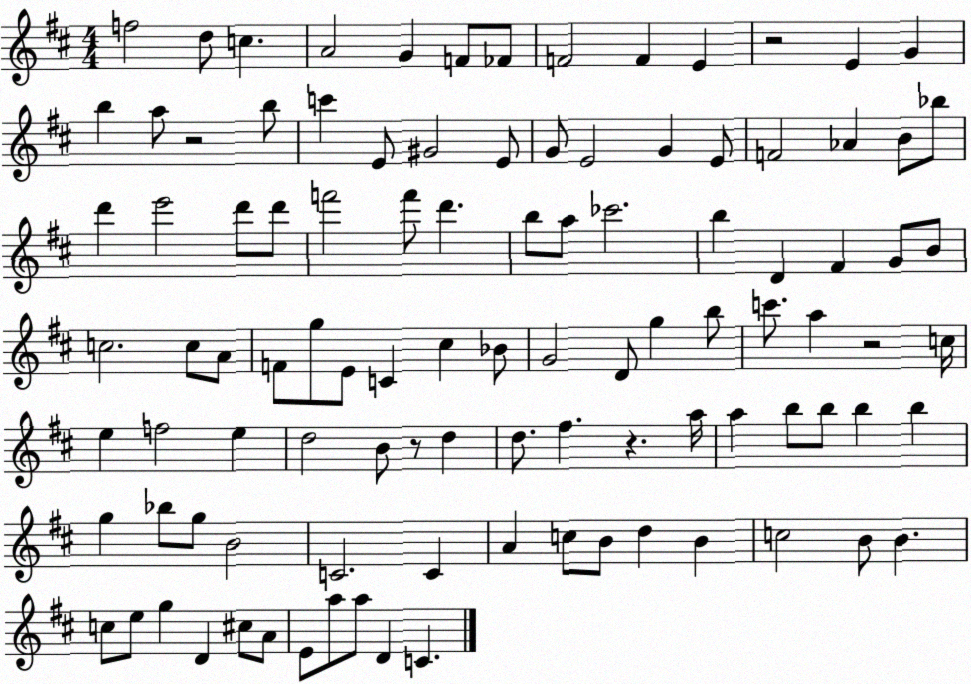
X:1
T:
M:4/4
L:1/8
K:D
=f4 d =c3 | A4 G2 =F _F | =F4 =F2 E2 | z4 E2 G2 |
b2 a z4 b | =c'2 E ^G4 E | G E4 G2 E | =F4 _A2 B _b |
d'2 e'4 d' d' | =f'4 =f' d'3 | b a _c'6 | b2 D2 F2 G B |
=c6 =c A | =F g E =C2 ^c2 _B | G4 D g2 b | =c'3/2 a2 z4 =c/2 |
e2 =f4 e2 | d4 B z d2 | d3/2 f3 z3 a/2 | a2 b b b2 b2 |
g2 _b g =B4 | =C6 =C2 | A2 =c B d2 B2 | =c4 B B3 |
=c e g2 D2 ^c A | E a a D2 =C3 |]